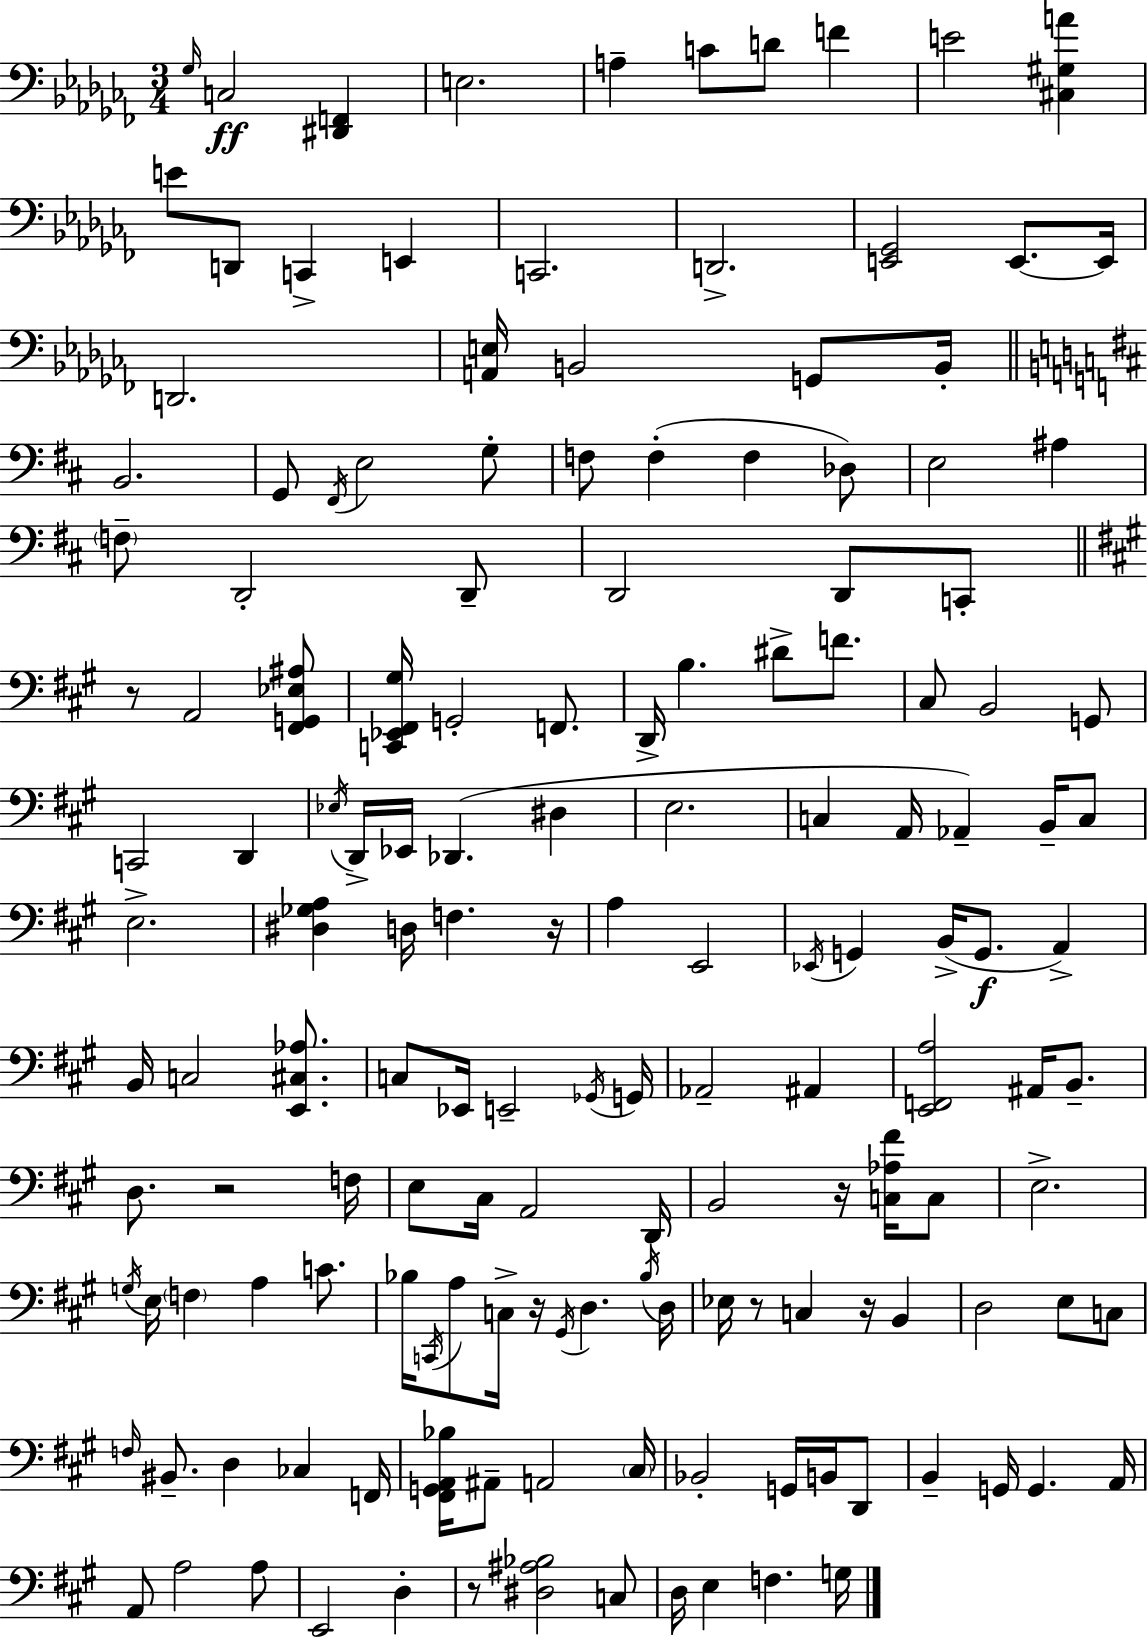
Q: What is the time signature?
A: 3/4